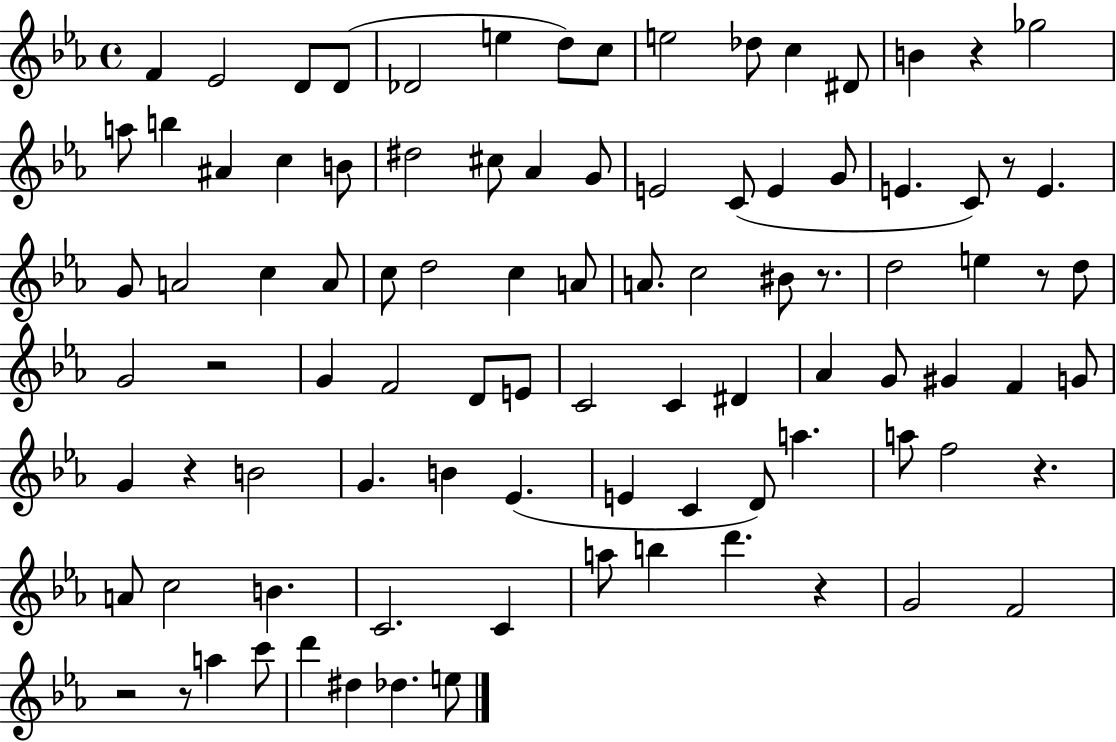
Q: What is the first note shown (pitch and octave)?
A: F4